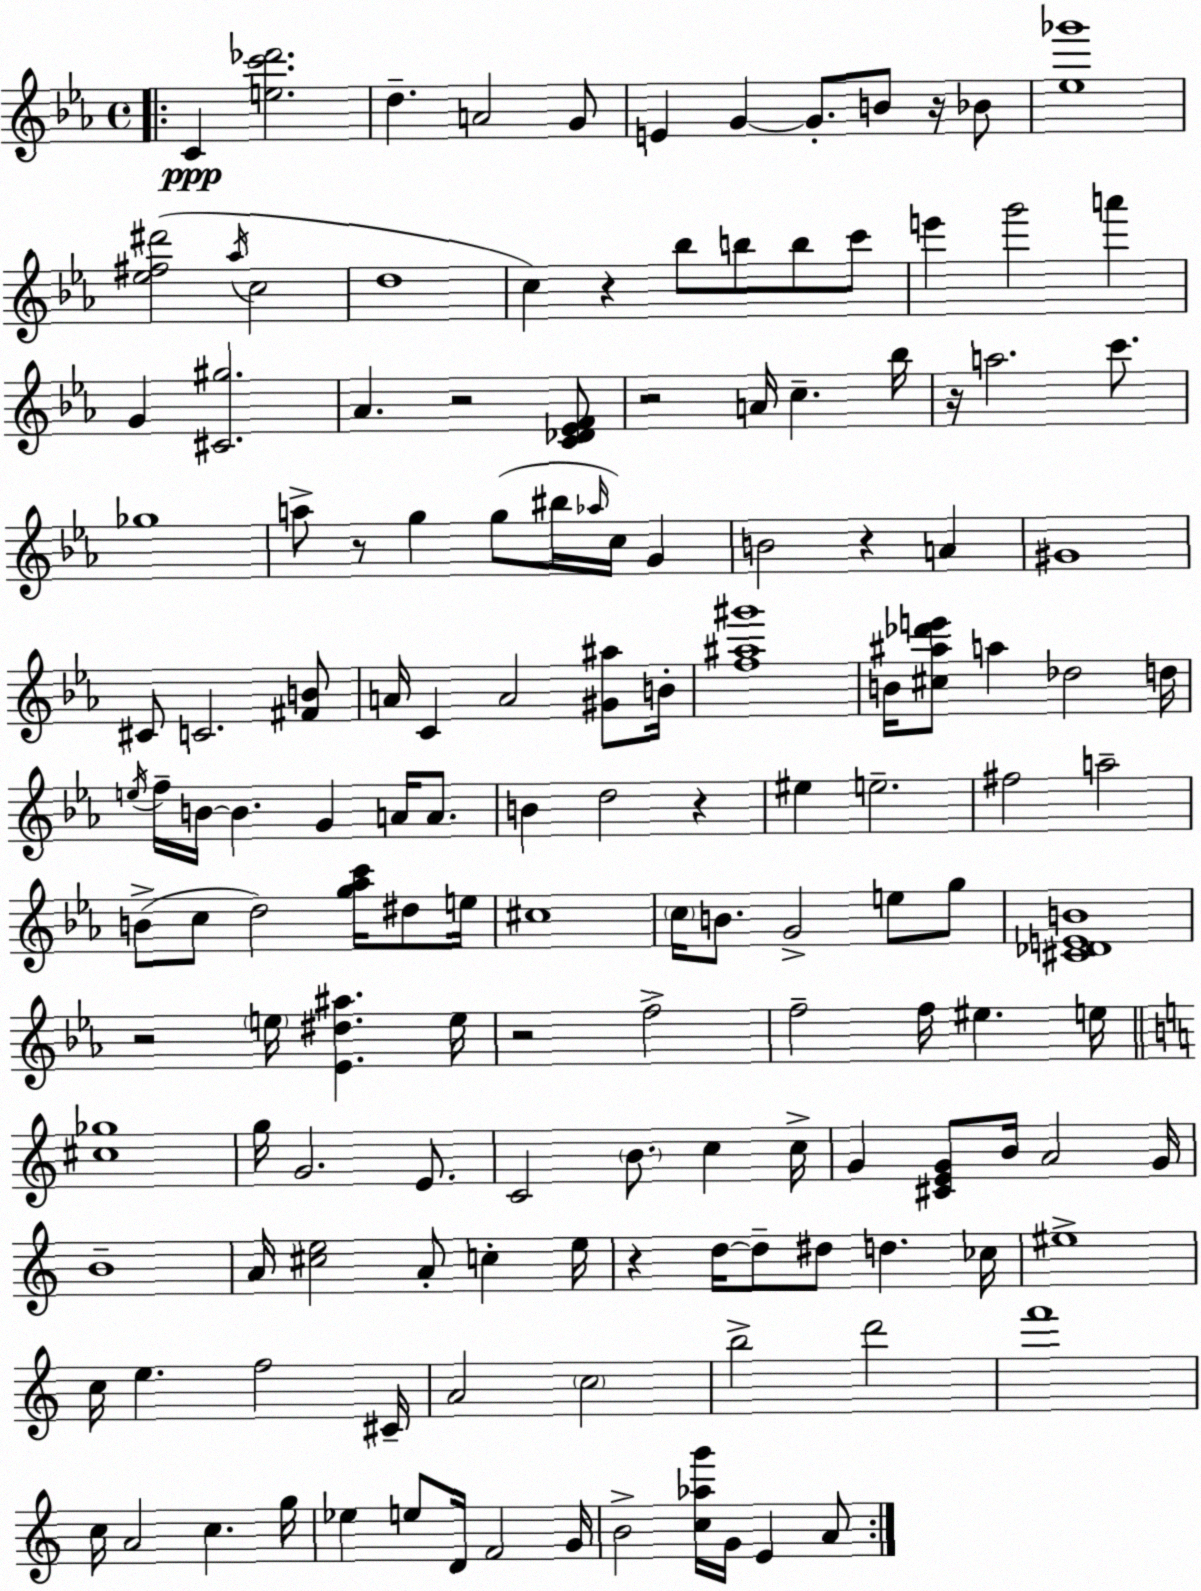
X:1
T:
M:C
L:1/8
K:Cm
|: !ppp!C2 [=ec'_d']6 | !tenuto!d3 =A4 G | =E2 G2- .G3/2 =B z/2 _B | [e_g']8 |
([e^f^d']4 {/a/2} c4 | d8 | c2) z2 b =b =b c' | =e'2 g'4 =a'2 |
G2 [^C^g]6 | A3 z4 [C_DEF] | z4 =A/2 !tenuto!c3 b/2 | z/2 =a6 c'3/2 |
_g8 | !accent!=a z g2 (g ^b/2 {_a/2} c/2) G2 | =B4 z2 =A2 | ^G8 |
^C =C6 [^F=B] | =A/2 C2 =A4 [^G^a] .=B/2 | [f^a^g']8 | =B/2 [^c^a_d'=e'] =a2 _d4 =d/2 |
{/=e/2} !tenuto!f/2 =B/2- =B3 G2 =A/2 =A3/2 | =B2 d4 z2 | ^e2 !tenuto!=e6 | ^f4 !tenuto!=a4 |
(!accent!=B c d4) [gac']/2 ^d =e/2 | ^c8 | c/2 =B3/2 !accent!G4 =e g | [^C_D=E=B]8 |
z4 =e/2 [_E^d^a]3 =e/2 | z4 !accent!f4 | !tenuto!f4 f/2 ^e3 =e/2 ||
K:C
[^c_g]8 | g/2 G6 E3/2 | C4 B3/2 c2 !accent!c/2 | G2 [^CEG] B/2 A4 G/2 |
!tenuto!B8 | A/2 [^ce]4 .A .=c2 e/2 | z2 d/2- !tenuto!d ^d =d3 _c/2 | !accent!^e8 |
c/2 e3 f4 !tenuto!^C/2 | A4 c4 | !accent!b4 d'4 | f'8 |
c/2 A4 c3 g/2 | _e2 =e D/2 F4 G/2 | !accent!B4 [c_ag']/2 G/2 E2 =A :|